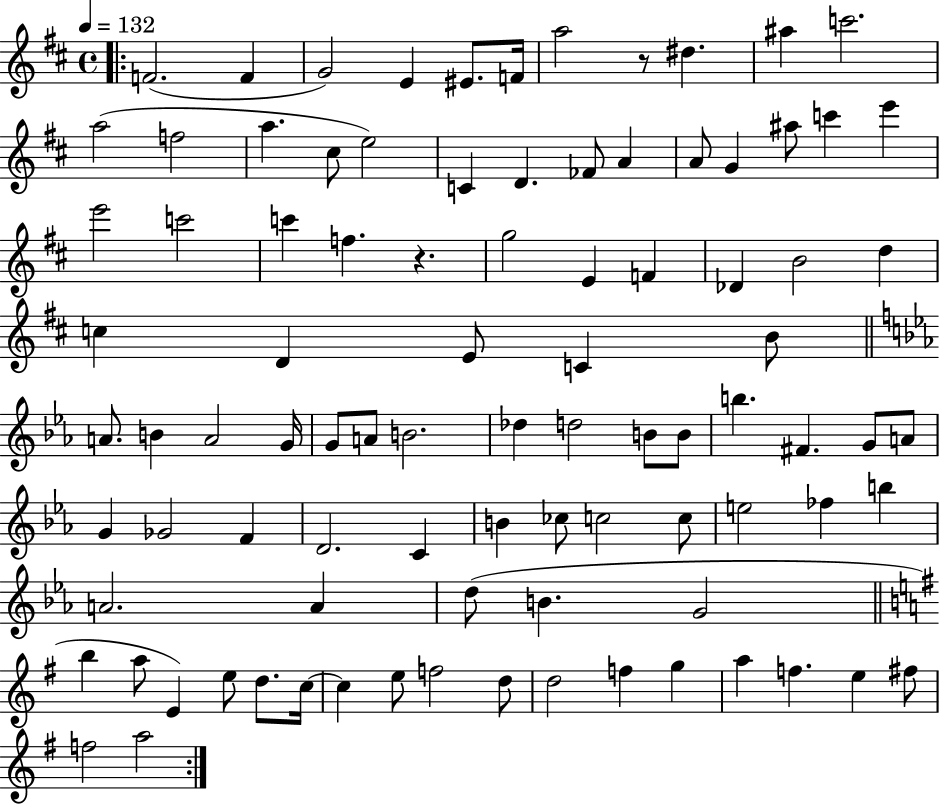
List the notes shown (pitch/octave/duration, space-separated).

F4/h. F4/q G4/h E4/q E#4/e. F4/s A5/h R/e D#5/q. A#5/q C6/h. A5/h F5/h A5/q. C#5/e E5/h C4/q D4/q. Fb4/e A4/q A4/e G4/q A#5/e C6/q E6/q E6/h C6/h C6/q F5/q. R/q. G5/h E4/q F4/q Db4/q B4/h D5/q C5/q D4/q E4/e C4/q B4/e A4/e. B4/q A4/h G4/s G4/e A4/e B4/h. Db5/q D5/h B4/e B4/e B5/q. F#4/q. G4/e A4/e G4/q Gb4/h F4/q D4/h. C4/q B4/q Cb5/e C5/h C5/e E5/h Fb5/q B5/q A4/h. A4/q D5/e B4/q. G4/h B5/q A5/e E4/q E5/e D5/e. C5/s C5/q E5/e F5/h D5/e D5/h F5/q G5/q A5/q F5/q. E5/q F#5/e F5/h A5/h